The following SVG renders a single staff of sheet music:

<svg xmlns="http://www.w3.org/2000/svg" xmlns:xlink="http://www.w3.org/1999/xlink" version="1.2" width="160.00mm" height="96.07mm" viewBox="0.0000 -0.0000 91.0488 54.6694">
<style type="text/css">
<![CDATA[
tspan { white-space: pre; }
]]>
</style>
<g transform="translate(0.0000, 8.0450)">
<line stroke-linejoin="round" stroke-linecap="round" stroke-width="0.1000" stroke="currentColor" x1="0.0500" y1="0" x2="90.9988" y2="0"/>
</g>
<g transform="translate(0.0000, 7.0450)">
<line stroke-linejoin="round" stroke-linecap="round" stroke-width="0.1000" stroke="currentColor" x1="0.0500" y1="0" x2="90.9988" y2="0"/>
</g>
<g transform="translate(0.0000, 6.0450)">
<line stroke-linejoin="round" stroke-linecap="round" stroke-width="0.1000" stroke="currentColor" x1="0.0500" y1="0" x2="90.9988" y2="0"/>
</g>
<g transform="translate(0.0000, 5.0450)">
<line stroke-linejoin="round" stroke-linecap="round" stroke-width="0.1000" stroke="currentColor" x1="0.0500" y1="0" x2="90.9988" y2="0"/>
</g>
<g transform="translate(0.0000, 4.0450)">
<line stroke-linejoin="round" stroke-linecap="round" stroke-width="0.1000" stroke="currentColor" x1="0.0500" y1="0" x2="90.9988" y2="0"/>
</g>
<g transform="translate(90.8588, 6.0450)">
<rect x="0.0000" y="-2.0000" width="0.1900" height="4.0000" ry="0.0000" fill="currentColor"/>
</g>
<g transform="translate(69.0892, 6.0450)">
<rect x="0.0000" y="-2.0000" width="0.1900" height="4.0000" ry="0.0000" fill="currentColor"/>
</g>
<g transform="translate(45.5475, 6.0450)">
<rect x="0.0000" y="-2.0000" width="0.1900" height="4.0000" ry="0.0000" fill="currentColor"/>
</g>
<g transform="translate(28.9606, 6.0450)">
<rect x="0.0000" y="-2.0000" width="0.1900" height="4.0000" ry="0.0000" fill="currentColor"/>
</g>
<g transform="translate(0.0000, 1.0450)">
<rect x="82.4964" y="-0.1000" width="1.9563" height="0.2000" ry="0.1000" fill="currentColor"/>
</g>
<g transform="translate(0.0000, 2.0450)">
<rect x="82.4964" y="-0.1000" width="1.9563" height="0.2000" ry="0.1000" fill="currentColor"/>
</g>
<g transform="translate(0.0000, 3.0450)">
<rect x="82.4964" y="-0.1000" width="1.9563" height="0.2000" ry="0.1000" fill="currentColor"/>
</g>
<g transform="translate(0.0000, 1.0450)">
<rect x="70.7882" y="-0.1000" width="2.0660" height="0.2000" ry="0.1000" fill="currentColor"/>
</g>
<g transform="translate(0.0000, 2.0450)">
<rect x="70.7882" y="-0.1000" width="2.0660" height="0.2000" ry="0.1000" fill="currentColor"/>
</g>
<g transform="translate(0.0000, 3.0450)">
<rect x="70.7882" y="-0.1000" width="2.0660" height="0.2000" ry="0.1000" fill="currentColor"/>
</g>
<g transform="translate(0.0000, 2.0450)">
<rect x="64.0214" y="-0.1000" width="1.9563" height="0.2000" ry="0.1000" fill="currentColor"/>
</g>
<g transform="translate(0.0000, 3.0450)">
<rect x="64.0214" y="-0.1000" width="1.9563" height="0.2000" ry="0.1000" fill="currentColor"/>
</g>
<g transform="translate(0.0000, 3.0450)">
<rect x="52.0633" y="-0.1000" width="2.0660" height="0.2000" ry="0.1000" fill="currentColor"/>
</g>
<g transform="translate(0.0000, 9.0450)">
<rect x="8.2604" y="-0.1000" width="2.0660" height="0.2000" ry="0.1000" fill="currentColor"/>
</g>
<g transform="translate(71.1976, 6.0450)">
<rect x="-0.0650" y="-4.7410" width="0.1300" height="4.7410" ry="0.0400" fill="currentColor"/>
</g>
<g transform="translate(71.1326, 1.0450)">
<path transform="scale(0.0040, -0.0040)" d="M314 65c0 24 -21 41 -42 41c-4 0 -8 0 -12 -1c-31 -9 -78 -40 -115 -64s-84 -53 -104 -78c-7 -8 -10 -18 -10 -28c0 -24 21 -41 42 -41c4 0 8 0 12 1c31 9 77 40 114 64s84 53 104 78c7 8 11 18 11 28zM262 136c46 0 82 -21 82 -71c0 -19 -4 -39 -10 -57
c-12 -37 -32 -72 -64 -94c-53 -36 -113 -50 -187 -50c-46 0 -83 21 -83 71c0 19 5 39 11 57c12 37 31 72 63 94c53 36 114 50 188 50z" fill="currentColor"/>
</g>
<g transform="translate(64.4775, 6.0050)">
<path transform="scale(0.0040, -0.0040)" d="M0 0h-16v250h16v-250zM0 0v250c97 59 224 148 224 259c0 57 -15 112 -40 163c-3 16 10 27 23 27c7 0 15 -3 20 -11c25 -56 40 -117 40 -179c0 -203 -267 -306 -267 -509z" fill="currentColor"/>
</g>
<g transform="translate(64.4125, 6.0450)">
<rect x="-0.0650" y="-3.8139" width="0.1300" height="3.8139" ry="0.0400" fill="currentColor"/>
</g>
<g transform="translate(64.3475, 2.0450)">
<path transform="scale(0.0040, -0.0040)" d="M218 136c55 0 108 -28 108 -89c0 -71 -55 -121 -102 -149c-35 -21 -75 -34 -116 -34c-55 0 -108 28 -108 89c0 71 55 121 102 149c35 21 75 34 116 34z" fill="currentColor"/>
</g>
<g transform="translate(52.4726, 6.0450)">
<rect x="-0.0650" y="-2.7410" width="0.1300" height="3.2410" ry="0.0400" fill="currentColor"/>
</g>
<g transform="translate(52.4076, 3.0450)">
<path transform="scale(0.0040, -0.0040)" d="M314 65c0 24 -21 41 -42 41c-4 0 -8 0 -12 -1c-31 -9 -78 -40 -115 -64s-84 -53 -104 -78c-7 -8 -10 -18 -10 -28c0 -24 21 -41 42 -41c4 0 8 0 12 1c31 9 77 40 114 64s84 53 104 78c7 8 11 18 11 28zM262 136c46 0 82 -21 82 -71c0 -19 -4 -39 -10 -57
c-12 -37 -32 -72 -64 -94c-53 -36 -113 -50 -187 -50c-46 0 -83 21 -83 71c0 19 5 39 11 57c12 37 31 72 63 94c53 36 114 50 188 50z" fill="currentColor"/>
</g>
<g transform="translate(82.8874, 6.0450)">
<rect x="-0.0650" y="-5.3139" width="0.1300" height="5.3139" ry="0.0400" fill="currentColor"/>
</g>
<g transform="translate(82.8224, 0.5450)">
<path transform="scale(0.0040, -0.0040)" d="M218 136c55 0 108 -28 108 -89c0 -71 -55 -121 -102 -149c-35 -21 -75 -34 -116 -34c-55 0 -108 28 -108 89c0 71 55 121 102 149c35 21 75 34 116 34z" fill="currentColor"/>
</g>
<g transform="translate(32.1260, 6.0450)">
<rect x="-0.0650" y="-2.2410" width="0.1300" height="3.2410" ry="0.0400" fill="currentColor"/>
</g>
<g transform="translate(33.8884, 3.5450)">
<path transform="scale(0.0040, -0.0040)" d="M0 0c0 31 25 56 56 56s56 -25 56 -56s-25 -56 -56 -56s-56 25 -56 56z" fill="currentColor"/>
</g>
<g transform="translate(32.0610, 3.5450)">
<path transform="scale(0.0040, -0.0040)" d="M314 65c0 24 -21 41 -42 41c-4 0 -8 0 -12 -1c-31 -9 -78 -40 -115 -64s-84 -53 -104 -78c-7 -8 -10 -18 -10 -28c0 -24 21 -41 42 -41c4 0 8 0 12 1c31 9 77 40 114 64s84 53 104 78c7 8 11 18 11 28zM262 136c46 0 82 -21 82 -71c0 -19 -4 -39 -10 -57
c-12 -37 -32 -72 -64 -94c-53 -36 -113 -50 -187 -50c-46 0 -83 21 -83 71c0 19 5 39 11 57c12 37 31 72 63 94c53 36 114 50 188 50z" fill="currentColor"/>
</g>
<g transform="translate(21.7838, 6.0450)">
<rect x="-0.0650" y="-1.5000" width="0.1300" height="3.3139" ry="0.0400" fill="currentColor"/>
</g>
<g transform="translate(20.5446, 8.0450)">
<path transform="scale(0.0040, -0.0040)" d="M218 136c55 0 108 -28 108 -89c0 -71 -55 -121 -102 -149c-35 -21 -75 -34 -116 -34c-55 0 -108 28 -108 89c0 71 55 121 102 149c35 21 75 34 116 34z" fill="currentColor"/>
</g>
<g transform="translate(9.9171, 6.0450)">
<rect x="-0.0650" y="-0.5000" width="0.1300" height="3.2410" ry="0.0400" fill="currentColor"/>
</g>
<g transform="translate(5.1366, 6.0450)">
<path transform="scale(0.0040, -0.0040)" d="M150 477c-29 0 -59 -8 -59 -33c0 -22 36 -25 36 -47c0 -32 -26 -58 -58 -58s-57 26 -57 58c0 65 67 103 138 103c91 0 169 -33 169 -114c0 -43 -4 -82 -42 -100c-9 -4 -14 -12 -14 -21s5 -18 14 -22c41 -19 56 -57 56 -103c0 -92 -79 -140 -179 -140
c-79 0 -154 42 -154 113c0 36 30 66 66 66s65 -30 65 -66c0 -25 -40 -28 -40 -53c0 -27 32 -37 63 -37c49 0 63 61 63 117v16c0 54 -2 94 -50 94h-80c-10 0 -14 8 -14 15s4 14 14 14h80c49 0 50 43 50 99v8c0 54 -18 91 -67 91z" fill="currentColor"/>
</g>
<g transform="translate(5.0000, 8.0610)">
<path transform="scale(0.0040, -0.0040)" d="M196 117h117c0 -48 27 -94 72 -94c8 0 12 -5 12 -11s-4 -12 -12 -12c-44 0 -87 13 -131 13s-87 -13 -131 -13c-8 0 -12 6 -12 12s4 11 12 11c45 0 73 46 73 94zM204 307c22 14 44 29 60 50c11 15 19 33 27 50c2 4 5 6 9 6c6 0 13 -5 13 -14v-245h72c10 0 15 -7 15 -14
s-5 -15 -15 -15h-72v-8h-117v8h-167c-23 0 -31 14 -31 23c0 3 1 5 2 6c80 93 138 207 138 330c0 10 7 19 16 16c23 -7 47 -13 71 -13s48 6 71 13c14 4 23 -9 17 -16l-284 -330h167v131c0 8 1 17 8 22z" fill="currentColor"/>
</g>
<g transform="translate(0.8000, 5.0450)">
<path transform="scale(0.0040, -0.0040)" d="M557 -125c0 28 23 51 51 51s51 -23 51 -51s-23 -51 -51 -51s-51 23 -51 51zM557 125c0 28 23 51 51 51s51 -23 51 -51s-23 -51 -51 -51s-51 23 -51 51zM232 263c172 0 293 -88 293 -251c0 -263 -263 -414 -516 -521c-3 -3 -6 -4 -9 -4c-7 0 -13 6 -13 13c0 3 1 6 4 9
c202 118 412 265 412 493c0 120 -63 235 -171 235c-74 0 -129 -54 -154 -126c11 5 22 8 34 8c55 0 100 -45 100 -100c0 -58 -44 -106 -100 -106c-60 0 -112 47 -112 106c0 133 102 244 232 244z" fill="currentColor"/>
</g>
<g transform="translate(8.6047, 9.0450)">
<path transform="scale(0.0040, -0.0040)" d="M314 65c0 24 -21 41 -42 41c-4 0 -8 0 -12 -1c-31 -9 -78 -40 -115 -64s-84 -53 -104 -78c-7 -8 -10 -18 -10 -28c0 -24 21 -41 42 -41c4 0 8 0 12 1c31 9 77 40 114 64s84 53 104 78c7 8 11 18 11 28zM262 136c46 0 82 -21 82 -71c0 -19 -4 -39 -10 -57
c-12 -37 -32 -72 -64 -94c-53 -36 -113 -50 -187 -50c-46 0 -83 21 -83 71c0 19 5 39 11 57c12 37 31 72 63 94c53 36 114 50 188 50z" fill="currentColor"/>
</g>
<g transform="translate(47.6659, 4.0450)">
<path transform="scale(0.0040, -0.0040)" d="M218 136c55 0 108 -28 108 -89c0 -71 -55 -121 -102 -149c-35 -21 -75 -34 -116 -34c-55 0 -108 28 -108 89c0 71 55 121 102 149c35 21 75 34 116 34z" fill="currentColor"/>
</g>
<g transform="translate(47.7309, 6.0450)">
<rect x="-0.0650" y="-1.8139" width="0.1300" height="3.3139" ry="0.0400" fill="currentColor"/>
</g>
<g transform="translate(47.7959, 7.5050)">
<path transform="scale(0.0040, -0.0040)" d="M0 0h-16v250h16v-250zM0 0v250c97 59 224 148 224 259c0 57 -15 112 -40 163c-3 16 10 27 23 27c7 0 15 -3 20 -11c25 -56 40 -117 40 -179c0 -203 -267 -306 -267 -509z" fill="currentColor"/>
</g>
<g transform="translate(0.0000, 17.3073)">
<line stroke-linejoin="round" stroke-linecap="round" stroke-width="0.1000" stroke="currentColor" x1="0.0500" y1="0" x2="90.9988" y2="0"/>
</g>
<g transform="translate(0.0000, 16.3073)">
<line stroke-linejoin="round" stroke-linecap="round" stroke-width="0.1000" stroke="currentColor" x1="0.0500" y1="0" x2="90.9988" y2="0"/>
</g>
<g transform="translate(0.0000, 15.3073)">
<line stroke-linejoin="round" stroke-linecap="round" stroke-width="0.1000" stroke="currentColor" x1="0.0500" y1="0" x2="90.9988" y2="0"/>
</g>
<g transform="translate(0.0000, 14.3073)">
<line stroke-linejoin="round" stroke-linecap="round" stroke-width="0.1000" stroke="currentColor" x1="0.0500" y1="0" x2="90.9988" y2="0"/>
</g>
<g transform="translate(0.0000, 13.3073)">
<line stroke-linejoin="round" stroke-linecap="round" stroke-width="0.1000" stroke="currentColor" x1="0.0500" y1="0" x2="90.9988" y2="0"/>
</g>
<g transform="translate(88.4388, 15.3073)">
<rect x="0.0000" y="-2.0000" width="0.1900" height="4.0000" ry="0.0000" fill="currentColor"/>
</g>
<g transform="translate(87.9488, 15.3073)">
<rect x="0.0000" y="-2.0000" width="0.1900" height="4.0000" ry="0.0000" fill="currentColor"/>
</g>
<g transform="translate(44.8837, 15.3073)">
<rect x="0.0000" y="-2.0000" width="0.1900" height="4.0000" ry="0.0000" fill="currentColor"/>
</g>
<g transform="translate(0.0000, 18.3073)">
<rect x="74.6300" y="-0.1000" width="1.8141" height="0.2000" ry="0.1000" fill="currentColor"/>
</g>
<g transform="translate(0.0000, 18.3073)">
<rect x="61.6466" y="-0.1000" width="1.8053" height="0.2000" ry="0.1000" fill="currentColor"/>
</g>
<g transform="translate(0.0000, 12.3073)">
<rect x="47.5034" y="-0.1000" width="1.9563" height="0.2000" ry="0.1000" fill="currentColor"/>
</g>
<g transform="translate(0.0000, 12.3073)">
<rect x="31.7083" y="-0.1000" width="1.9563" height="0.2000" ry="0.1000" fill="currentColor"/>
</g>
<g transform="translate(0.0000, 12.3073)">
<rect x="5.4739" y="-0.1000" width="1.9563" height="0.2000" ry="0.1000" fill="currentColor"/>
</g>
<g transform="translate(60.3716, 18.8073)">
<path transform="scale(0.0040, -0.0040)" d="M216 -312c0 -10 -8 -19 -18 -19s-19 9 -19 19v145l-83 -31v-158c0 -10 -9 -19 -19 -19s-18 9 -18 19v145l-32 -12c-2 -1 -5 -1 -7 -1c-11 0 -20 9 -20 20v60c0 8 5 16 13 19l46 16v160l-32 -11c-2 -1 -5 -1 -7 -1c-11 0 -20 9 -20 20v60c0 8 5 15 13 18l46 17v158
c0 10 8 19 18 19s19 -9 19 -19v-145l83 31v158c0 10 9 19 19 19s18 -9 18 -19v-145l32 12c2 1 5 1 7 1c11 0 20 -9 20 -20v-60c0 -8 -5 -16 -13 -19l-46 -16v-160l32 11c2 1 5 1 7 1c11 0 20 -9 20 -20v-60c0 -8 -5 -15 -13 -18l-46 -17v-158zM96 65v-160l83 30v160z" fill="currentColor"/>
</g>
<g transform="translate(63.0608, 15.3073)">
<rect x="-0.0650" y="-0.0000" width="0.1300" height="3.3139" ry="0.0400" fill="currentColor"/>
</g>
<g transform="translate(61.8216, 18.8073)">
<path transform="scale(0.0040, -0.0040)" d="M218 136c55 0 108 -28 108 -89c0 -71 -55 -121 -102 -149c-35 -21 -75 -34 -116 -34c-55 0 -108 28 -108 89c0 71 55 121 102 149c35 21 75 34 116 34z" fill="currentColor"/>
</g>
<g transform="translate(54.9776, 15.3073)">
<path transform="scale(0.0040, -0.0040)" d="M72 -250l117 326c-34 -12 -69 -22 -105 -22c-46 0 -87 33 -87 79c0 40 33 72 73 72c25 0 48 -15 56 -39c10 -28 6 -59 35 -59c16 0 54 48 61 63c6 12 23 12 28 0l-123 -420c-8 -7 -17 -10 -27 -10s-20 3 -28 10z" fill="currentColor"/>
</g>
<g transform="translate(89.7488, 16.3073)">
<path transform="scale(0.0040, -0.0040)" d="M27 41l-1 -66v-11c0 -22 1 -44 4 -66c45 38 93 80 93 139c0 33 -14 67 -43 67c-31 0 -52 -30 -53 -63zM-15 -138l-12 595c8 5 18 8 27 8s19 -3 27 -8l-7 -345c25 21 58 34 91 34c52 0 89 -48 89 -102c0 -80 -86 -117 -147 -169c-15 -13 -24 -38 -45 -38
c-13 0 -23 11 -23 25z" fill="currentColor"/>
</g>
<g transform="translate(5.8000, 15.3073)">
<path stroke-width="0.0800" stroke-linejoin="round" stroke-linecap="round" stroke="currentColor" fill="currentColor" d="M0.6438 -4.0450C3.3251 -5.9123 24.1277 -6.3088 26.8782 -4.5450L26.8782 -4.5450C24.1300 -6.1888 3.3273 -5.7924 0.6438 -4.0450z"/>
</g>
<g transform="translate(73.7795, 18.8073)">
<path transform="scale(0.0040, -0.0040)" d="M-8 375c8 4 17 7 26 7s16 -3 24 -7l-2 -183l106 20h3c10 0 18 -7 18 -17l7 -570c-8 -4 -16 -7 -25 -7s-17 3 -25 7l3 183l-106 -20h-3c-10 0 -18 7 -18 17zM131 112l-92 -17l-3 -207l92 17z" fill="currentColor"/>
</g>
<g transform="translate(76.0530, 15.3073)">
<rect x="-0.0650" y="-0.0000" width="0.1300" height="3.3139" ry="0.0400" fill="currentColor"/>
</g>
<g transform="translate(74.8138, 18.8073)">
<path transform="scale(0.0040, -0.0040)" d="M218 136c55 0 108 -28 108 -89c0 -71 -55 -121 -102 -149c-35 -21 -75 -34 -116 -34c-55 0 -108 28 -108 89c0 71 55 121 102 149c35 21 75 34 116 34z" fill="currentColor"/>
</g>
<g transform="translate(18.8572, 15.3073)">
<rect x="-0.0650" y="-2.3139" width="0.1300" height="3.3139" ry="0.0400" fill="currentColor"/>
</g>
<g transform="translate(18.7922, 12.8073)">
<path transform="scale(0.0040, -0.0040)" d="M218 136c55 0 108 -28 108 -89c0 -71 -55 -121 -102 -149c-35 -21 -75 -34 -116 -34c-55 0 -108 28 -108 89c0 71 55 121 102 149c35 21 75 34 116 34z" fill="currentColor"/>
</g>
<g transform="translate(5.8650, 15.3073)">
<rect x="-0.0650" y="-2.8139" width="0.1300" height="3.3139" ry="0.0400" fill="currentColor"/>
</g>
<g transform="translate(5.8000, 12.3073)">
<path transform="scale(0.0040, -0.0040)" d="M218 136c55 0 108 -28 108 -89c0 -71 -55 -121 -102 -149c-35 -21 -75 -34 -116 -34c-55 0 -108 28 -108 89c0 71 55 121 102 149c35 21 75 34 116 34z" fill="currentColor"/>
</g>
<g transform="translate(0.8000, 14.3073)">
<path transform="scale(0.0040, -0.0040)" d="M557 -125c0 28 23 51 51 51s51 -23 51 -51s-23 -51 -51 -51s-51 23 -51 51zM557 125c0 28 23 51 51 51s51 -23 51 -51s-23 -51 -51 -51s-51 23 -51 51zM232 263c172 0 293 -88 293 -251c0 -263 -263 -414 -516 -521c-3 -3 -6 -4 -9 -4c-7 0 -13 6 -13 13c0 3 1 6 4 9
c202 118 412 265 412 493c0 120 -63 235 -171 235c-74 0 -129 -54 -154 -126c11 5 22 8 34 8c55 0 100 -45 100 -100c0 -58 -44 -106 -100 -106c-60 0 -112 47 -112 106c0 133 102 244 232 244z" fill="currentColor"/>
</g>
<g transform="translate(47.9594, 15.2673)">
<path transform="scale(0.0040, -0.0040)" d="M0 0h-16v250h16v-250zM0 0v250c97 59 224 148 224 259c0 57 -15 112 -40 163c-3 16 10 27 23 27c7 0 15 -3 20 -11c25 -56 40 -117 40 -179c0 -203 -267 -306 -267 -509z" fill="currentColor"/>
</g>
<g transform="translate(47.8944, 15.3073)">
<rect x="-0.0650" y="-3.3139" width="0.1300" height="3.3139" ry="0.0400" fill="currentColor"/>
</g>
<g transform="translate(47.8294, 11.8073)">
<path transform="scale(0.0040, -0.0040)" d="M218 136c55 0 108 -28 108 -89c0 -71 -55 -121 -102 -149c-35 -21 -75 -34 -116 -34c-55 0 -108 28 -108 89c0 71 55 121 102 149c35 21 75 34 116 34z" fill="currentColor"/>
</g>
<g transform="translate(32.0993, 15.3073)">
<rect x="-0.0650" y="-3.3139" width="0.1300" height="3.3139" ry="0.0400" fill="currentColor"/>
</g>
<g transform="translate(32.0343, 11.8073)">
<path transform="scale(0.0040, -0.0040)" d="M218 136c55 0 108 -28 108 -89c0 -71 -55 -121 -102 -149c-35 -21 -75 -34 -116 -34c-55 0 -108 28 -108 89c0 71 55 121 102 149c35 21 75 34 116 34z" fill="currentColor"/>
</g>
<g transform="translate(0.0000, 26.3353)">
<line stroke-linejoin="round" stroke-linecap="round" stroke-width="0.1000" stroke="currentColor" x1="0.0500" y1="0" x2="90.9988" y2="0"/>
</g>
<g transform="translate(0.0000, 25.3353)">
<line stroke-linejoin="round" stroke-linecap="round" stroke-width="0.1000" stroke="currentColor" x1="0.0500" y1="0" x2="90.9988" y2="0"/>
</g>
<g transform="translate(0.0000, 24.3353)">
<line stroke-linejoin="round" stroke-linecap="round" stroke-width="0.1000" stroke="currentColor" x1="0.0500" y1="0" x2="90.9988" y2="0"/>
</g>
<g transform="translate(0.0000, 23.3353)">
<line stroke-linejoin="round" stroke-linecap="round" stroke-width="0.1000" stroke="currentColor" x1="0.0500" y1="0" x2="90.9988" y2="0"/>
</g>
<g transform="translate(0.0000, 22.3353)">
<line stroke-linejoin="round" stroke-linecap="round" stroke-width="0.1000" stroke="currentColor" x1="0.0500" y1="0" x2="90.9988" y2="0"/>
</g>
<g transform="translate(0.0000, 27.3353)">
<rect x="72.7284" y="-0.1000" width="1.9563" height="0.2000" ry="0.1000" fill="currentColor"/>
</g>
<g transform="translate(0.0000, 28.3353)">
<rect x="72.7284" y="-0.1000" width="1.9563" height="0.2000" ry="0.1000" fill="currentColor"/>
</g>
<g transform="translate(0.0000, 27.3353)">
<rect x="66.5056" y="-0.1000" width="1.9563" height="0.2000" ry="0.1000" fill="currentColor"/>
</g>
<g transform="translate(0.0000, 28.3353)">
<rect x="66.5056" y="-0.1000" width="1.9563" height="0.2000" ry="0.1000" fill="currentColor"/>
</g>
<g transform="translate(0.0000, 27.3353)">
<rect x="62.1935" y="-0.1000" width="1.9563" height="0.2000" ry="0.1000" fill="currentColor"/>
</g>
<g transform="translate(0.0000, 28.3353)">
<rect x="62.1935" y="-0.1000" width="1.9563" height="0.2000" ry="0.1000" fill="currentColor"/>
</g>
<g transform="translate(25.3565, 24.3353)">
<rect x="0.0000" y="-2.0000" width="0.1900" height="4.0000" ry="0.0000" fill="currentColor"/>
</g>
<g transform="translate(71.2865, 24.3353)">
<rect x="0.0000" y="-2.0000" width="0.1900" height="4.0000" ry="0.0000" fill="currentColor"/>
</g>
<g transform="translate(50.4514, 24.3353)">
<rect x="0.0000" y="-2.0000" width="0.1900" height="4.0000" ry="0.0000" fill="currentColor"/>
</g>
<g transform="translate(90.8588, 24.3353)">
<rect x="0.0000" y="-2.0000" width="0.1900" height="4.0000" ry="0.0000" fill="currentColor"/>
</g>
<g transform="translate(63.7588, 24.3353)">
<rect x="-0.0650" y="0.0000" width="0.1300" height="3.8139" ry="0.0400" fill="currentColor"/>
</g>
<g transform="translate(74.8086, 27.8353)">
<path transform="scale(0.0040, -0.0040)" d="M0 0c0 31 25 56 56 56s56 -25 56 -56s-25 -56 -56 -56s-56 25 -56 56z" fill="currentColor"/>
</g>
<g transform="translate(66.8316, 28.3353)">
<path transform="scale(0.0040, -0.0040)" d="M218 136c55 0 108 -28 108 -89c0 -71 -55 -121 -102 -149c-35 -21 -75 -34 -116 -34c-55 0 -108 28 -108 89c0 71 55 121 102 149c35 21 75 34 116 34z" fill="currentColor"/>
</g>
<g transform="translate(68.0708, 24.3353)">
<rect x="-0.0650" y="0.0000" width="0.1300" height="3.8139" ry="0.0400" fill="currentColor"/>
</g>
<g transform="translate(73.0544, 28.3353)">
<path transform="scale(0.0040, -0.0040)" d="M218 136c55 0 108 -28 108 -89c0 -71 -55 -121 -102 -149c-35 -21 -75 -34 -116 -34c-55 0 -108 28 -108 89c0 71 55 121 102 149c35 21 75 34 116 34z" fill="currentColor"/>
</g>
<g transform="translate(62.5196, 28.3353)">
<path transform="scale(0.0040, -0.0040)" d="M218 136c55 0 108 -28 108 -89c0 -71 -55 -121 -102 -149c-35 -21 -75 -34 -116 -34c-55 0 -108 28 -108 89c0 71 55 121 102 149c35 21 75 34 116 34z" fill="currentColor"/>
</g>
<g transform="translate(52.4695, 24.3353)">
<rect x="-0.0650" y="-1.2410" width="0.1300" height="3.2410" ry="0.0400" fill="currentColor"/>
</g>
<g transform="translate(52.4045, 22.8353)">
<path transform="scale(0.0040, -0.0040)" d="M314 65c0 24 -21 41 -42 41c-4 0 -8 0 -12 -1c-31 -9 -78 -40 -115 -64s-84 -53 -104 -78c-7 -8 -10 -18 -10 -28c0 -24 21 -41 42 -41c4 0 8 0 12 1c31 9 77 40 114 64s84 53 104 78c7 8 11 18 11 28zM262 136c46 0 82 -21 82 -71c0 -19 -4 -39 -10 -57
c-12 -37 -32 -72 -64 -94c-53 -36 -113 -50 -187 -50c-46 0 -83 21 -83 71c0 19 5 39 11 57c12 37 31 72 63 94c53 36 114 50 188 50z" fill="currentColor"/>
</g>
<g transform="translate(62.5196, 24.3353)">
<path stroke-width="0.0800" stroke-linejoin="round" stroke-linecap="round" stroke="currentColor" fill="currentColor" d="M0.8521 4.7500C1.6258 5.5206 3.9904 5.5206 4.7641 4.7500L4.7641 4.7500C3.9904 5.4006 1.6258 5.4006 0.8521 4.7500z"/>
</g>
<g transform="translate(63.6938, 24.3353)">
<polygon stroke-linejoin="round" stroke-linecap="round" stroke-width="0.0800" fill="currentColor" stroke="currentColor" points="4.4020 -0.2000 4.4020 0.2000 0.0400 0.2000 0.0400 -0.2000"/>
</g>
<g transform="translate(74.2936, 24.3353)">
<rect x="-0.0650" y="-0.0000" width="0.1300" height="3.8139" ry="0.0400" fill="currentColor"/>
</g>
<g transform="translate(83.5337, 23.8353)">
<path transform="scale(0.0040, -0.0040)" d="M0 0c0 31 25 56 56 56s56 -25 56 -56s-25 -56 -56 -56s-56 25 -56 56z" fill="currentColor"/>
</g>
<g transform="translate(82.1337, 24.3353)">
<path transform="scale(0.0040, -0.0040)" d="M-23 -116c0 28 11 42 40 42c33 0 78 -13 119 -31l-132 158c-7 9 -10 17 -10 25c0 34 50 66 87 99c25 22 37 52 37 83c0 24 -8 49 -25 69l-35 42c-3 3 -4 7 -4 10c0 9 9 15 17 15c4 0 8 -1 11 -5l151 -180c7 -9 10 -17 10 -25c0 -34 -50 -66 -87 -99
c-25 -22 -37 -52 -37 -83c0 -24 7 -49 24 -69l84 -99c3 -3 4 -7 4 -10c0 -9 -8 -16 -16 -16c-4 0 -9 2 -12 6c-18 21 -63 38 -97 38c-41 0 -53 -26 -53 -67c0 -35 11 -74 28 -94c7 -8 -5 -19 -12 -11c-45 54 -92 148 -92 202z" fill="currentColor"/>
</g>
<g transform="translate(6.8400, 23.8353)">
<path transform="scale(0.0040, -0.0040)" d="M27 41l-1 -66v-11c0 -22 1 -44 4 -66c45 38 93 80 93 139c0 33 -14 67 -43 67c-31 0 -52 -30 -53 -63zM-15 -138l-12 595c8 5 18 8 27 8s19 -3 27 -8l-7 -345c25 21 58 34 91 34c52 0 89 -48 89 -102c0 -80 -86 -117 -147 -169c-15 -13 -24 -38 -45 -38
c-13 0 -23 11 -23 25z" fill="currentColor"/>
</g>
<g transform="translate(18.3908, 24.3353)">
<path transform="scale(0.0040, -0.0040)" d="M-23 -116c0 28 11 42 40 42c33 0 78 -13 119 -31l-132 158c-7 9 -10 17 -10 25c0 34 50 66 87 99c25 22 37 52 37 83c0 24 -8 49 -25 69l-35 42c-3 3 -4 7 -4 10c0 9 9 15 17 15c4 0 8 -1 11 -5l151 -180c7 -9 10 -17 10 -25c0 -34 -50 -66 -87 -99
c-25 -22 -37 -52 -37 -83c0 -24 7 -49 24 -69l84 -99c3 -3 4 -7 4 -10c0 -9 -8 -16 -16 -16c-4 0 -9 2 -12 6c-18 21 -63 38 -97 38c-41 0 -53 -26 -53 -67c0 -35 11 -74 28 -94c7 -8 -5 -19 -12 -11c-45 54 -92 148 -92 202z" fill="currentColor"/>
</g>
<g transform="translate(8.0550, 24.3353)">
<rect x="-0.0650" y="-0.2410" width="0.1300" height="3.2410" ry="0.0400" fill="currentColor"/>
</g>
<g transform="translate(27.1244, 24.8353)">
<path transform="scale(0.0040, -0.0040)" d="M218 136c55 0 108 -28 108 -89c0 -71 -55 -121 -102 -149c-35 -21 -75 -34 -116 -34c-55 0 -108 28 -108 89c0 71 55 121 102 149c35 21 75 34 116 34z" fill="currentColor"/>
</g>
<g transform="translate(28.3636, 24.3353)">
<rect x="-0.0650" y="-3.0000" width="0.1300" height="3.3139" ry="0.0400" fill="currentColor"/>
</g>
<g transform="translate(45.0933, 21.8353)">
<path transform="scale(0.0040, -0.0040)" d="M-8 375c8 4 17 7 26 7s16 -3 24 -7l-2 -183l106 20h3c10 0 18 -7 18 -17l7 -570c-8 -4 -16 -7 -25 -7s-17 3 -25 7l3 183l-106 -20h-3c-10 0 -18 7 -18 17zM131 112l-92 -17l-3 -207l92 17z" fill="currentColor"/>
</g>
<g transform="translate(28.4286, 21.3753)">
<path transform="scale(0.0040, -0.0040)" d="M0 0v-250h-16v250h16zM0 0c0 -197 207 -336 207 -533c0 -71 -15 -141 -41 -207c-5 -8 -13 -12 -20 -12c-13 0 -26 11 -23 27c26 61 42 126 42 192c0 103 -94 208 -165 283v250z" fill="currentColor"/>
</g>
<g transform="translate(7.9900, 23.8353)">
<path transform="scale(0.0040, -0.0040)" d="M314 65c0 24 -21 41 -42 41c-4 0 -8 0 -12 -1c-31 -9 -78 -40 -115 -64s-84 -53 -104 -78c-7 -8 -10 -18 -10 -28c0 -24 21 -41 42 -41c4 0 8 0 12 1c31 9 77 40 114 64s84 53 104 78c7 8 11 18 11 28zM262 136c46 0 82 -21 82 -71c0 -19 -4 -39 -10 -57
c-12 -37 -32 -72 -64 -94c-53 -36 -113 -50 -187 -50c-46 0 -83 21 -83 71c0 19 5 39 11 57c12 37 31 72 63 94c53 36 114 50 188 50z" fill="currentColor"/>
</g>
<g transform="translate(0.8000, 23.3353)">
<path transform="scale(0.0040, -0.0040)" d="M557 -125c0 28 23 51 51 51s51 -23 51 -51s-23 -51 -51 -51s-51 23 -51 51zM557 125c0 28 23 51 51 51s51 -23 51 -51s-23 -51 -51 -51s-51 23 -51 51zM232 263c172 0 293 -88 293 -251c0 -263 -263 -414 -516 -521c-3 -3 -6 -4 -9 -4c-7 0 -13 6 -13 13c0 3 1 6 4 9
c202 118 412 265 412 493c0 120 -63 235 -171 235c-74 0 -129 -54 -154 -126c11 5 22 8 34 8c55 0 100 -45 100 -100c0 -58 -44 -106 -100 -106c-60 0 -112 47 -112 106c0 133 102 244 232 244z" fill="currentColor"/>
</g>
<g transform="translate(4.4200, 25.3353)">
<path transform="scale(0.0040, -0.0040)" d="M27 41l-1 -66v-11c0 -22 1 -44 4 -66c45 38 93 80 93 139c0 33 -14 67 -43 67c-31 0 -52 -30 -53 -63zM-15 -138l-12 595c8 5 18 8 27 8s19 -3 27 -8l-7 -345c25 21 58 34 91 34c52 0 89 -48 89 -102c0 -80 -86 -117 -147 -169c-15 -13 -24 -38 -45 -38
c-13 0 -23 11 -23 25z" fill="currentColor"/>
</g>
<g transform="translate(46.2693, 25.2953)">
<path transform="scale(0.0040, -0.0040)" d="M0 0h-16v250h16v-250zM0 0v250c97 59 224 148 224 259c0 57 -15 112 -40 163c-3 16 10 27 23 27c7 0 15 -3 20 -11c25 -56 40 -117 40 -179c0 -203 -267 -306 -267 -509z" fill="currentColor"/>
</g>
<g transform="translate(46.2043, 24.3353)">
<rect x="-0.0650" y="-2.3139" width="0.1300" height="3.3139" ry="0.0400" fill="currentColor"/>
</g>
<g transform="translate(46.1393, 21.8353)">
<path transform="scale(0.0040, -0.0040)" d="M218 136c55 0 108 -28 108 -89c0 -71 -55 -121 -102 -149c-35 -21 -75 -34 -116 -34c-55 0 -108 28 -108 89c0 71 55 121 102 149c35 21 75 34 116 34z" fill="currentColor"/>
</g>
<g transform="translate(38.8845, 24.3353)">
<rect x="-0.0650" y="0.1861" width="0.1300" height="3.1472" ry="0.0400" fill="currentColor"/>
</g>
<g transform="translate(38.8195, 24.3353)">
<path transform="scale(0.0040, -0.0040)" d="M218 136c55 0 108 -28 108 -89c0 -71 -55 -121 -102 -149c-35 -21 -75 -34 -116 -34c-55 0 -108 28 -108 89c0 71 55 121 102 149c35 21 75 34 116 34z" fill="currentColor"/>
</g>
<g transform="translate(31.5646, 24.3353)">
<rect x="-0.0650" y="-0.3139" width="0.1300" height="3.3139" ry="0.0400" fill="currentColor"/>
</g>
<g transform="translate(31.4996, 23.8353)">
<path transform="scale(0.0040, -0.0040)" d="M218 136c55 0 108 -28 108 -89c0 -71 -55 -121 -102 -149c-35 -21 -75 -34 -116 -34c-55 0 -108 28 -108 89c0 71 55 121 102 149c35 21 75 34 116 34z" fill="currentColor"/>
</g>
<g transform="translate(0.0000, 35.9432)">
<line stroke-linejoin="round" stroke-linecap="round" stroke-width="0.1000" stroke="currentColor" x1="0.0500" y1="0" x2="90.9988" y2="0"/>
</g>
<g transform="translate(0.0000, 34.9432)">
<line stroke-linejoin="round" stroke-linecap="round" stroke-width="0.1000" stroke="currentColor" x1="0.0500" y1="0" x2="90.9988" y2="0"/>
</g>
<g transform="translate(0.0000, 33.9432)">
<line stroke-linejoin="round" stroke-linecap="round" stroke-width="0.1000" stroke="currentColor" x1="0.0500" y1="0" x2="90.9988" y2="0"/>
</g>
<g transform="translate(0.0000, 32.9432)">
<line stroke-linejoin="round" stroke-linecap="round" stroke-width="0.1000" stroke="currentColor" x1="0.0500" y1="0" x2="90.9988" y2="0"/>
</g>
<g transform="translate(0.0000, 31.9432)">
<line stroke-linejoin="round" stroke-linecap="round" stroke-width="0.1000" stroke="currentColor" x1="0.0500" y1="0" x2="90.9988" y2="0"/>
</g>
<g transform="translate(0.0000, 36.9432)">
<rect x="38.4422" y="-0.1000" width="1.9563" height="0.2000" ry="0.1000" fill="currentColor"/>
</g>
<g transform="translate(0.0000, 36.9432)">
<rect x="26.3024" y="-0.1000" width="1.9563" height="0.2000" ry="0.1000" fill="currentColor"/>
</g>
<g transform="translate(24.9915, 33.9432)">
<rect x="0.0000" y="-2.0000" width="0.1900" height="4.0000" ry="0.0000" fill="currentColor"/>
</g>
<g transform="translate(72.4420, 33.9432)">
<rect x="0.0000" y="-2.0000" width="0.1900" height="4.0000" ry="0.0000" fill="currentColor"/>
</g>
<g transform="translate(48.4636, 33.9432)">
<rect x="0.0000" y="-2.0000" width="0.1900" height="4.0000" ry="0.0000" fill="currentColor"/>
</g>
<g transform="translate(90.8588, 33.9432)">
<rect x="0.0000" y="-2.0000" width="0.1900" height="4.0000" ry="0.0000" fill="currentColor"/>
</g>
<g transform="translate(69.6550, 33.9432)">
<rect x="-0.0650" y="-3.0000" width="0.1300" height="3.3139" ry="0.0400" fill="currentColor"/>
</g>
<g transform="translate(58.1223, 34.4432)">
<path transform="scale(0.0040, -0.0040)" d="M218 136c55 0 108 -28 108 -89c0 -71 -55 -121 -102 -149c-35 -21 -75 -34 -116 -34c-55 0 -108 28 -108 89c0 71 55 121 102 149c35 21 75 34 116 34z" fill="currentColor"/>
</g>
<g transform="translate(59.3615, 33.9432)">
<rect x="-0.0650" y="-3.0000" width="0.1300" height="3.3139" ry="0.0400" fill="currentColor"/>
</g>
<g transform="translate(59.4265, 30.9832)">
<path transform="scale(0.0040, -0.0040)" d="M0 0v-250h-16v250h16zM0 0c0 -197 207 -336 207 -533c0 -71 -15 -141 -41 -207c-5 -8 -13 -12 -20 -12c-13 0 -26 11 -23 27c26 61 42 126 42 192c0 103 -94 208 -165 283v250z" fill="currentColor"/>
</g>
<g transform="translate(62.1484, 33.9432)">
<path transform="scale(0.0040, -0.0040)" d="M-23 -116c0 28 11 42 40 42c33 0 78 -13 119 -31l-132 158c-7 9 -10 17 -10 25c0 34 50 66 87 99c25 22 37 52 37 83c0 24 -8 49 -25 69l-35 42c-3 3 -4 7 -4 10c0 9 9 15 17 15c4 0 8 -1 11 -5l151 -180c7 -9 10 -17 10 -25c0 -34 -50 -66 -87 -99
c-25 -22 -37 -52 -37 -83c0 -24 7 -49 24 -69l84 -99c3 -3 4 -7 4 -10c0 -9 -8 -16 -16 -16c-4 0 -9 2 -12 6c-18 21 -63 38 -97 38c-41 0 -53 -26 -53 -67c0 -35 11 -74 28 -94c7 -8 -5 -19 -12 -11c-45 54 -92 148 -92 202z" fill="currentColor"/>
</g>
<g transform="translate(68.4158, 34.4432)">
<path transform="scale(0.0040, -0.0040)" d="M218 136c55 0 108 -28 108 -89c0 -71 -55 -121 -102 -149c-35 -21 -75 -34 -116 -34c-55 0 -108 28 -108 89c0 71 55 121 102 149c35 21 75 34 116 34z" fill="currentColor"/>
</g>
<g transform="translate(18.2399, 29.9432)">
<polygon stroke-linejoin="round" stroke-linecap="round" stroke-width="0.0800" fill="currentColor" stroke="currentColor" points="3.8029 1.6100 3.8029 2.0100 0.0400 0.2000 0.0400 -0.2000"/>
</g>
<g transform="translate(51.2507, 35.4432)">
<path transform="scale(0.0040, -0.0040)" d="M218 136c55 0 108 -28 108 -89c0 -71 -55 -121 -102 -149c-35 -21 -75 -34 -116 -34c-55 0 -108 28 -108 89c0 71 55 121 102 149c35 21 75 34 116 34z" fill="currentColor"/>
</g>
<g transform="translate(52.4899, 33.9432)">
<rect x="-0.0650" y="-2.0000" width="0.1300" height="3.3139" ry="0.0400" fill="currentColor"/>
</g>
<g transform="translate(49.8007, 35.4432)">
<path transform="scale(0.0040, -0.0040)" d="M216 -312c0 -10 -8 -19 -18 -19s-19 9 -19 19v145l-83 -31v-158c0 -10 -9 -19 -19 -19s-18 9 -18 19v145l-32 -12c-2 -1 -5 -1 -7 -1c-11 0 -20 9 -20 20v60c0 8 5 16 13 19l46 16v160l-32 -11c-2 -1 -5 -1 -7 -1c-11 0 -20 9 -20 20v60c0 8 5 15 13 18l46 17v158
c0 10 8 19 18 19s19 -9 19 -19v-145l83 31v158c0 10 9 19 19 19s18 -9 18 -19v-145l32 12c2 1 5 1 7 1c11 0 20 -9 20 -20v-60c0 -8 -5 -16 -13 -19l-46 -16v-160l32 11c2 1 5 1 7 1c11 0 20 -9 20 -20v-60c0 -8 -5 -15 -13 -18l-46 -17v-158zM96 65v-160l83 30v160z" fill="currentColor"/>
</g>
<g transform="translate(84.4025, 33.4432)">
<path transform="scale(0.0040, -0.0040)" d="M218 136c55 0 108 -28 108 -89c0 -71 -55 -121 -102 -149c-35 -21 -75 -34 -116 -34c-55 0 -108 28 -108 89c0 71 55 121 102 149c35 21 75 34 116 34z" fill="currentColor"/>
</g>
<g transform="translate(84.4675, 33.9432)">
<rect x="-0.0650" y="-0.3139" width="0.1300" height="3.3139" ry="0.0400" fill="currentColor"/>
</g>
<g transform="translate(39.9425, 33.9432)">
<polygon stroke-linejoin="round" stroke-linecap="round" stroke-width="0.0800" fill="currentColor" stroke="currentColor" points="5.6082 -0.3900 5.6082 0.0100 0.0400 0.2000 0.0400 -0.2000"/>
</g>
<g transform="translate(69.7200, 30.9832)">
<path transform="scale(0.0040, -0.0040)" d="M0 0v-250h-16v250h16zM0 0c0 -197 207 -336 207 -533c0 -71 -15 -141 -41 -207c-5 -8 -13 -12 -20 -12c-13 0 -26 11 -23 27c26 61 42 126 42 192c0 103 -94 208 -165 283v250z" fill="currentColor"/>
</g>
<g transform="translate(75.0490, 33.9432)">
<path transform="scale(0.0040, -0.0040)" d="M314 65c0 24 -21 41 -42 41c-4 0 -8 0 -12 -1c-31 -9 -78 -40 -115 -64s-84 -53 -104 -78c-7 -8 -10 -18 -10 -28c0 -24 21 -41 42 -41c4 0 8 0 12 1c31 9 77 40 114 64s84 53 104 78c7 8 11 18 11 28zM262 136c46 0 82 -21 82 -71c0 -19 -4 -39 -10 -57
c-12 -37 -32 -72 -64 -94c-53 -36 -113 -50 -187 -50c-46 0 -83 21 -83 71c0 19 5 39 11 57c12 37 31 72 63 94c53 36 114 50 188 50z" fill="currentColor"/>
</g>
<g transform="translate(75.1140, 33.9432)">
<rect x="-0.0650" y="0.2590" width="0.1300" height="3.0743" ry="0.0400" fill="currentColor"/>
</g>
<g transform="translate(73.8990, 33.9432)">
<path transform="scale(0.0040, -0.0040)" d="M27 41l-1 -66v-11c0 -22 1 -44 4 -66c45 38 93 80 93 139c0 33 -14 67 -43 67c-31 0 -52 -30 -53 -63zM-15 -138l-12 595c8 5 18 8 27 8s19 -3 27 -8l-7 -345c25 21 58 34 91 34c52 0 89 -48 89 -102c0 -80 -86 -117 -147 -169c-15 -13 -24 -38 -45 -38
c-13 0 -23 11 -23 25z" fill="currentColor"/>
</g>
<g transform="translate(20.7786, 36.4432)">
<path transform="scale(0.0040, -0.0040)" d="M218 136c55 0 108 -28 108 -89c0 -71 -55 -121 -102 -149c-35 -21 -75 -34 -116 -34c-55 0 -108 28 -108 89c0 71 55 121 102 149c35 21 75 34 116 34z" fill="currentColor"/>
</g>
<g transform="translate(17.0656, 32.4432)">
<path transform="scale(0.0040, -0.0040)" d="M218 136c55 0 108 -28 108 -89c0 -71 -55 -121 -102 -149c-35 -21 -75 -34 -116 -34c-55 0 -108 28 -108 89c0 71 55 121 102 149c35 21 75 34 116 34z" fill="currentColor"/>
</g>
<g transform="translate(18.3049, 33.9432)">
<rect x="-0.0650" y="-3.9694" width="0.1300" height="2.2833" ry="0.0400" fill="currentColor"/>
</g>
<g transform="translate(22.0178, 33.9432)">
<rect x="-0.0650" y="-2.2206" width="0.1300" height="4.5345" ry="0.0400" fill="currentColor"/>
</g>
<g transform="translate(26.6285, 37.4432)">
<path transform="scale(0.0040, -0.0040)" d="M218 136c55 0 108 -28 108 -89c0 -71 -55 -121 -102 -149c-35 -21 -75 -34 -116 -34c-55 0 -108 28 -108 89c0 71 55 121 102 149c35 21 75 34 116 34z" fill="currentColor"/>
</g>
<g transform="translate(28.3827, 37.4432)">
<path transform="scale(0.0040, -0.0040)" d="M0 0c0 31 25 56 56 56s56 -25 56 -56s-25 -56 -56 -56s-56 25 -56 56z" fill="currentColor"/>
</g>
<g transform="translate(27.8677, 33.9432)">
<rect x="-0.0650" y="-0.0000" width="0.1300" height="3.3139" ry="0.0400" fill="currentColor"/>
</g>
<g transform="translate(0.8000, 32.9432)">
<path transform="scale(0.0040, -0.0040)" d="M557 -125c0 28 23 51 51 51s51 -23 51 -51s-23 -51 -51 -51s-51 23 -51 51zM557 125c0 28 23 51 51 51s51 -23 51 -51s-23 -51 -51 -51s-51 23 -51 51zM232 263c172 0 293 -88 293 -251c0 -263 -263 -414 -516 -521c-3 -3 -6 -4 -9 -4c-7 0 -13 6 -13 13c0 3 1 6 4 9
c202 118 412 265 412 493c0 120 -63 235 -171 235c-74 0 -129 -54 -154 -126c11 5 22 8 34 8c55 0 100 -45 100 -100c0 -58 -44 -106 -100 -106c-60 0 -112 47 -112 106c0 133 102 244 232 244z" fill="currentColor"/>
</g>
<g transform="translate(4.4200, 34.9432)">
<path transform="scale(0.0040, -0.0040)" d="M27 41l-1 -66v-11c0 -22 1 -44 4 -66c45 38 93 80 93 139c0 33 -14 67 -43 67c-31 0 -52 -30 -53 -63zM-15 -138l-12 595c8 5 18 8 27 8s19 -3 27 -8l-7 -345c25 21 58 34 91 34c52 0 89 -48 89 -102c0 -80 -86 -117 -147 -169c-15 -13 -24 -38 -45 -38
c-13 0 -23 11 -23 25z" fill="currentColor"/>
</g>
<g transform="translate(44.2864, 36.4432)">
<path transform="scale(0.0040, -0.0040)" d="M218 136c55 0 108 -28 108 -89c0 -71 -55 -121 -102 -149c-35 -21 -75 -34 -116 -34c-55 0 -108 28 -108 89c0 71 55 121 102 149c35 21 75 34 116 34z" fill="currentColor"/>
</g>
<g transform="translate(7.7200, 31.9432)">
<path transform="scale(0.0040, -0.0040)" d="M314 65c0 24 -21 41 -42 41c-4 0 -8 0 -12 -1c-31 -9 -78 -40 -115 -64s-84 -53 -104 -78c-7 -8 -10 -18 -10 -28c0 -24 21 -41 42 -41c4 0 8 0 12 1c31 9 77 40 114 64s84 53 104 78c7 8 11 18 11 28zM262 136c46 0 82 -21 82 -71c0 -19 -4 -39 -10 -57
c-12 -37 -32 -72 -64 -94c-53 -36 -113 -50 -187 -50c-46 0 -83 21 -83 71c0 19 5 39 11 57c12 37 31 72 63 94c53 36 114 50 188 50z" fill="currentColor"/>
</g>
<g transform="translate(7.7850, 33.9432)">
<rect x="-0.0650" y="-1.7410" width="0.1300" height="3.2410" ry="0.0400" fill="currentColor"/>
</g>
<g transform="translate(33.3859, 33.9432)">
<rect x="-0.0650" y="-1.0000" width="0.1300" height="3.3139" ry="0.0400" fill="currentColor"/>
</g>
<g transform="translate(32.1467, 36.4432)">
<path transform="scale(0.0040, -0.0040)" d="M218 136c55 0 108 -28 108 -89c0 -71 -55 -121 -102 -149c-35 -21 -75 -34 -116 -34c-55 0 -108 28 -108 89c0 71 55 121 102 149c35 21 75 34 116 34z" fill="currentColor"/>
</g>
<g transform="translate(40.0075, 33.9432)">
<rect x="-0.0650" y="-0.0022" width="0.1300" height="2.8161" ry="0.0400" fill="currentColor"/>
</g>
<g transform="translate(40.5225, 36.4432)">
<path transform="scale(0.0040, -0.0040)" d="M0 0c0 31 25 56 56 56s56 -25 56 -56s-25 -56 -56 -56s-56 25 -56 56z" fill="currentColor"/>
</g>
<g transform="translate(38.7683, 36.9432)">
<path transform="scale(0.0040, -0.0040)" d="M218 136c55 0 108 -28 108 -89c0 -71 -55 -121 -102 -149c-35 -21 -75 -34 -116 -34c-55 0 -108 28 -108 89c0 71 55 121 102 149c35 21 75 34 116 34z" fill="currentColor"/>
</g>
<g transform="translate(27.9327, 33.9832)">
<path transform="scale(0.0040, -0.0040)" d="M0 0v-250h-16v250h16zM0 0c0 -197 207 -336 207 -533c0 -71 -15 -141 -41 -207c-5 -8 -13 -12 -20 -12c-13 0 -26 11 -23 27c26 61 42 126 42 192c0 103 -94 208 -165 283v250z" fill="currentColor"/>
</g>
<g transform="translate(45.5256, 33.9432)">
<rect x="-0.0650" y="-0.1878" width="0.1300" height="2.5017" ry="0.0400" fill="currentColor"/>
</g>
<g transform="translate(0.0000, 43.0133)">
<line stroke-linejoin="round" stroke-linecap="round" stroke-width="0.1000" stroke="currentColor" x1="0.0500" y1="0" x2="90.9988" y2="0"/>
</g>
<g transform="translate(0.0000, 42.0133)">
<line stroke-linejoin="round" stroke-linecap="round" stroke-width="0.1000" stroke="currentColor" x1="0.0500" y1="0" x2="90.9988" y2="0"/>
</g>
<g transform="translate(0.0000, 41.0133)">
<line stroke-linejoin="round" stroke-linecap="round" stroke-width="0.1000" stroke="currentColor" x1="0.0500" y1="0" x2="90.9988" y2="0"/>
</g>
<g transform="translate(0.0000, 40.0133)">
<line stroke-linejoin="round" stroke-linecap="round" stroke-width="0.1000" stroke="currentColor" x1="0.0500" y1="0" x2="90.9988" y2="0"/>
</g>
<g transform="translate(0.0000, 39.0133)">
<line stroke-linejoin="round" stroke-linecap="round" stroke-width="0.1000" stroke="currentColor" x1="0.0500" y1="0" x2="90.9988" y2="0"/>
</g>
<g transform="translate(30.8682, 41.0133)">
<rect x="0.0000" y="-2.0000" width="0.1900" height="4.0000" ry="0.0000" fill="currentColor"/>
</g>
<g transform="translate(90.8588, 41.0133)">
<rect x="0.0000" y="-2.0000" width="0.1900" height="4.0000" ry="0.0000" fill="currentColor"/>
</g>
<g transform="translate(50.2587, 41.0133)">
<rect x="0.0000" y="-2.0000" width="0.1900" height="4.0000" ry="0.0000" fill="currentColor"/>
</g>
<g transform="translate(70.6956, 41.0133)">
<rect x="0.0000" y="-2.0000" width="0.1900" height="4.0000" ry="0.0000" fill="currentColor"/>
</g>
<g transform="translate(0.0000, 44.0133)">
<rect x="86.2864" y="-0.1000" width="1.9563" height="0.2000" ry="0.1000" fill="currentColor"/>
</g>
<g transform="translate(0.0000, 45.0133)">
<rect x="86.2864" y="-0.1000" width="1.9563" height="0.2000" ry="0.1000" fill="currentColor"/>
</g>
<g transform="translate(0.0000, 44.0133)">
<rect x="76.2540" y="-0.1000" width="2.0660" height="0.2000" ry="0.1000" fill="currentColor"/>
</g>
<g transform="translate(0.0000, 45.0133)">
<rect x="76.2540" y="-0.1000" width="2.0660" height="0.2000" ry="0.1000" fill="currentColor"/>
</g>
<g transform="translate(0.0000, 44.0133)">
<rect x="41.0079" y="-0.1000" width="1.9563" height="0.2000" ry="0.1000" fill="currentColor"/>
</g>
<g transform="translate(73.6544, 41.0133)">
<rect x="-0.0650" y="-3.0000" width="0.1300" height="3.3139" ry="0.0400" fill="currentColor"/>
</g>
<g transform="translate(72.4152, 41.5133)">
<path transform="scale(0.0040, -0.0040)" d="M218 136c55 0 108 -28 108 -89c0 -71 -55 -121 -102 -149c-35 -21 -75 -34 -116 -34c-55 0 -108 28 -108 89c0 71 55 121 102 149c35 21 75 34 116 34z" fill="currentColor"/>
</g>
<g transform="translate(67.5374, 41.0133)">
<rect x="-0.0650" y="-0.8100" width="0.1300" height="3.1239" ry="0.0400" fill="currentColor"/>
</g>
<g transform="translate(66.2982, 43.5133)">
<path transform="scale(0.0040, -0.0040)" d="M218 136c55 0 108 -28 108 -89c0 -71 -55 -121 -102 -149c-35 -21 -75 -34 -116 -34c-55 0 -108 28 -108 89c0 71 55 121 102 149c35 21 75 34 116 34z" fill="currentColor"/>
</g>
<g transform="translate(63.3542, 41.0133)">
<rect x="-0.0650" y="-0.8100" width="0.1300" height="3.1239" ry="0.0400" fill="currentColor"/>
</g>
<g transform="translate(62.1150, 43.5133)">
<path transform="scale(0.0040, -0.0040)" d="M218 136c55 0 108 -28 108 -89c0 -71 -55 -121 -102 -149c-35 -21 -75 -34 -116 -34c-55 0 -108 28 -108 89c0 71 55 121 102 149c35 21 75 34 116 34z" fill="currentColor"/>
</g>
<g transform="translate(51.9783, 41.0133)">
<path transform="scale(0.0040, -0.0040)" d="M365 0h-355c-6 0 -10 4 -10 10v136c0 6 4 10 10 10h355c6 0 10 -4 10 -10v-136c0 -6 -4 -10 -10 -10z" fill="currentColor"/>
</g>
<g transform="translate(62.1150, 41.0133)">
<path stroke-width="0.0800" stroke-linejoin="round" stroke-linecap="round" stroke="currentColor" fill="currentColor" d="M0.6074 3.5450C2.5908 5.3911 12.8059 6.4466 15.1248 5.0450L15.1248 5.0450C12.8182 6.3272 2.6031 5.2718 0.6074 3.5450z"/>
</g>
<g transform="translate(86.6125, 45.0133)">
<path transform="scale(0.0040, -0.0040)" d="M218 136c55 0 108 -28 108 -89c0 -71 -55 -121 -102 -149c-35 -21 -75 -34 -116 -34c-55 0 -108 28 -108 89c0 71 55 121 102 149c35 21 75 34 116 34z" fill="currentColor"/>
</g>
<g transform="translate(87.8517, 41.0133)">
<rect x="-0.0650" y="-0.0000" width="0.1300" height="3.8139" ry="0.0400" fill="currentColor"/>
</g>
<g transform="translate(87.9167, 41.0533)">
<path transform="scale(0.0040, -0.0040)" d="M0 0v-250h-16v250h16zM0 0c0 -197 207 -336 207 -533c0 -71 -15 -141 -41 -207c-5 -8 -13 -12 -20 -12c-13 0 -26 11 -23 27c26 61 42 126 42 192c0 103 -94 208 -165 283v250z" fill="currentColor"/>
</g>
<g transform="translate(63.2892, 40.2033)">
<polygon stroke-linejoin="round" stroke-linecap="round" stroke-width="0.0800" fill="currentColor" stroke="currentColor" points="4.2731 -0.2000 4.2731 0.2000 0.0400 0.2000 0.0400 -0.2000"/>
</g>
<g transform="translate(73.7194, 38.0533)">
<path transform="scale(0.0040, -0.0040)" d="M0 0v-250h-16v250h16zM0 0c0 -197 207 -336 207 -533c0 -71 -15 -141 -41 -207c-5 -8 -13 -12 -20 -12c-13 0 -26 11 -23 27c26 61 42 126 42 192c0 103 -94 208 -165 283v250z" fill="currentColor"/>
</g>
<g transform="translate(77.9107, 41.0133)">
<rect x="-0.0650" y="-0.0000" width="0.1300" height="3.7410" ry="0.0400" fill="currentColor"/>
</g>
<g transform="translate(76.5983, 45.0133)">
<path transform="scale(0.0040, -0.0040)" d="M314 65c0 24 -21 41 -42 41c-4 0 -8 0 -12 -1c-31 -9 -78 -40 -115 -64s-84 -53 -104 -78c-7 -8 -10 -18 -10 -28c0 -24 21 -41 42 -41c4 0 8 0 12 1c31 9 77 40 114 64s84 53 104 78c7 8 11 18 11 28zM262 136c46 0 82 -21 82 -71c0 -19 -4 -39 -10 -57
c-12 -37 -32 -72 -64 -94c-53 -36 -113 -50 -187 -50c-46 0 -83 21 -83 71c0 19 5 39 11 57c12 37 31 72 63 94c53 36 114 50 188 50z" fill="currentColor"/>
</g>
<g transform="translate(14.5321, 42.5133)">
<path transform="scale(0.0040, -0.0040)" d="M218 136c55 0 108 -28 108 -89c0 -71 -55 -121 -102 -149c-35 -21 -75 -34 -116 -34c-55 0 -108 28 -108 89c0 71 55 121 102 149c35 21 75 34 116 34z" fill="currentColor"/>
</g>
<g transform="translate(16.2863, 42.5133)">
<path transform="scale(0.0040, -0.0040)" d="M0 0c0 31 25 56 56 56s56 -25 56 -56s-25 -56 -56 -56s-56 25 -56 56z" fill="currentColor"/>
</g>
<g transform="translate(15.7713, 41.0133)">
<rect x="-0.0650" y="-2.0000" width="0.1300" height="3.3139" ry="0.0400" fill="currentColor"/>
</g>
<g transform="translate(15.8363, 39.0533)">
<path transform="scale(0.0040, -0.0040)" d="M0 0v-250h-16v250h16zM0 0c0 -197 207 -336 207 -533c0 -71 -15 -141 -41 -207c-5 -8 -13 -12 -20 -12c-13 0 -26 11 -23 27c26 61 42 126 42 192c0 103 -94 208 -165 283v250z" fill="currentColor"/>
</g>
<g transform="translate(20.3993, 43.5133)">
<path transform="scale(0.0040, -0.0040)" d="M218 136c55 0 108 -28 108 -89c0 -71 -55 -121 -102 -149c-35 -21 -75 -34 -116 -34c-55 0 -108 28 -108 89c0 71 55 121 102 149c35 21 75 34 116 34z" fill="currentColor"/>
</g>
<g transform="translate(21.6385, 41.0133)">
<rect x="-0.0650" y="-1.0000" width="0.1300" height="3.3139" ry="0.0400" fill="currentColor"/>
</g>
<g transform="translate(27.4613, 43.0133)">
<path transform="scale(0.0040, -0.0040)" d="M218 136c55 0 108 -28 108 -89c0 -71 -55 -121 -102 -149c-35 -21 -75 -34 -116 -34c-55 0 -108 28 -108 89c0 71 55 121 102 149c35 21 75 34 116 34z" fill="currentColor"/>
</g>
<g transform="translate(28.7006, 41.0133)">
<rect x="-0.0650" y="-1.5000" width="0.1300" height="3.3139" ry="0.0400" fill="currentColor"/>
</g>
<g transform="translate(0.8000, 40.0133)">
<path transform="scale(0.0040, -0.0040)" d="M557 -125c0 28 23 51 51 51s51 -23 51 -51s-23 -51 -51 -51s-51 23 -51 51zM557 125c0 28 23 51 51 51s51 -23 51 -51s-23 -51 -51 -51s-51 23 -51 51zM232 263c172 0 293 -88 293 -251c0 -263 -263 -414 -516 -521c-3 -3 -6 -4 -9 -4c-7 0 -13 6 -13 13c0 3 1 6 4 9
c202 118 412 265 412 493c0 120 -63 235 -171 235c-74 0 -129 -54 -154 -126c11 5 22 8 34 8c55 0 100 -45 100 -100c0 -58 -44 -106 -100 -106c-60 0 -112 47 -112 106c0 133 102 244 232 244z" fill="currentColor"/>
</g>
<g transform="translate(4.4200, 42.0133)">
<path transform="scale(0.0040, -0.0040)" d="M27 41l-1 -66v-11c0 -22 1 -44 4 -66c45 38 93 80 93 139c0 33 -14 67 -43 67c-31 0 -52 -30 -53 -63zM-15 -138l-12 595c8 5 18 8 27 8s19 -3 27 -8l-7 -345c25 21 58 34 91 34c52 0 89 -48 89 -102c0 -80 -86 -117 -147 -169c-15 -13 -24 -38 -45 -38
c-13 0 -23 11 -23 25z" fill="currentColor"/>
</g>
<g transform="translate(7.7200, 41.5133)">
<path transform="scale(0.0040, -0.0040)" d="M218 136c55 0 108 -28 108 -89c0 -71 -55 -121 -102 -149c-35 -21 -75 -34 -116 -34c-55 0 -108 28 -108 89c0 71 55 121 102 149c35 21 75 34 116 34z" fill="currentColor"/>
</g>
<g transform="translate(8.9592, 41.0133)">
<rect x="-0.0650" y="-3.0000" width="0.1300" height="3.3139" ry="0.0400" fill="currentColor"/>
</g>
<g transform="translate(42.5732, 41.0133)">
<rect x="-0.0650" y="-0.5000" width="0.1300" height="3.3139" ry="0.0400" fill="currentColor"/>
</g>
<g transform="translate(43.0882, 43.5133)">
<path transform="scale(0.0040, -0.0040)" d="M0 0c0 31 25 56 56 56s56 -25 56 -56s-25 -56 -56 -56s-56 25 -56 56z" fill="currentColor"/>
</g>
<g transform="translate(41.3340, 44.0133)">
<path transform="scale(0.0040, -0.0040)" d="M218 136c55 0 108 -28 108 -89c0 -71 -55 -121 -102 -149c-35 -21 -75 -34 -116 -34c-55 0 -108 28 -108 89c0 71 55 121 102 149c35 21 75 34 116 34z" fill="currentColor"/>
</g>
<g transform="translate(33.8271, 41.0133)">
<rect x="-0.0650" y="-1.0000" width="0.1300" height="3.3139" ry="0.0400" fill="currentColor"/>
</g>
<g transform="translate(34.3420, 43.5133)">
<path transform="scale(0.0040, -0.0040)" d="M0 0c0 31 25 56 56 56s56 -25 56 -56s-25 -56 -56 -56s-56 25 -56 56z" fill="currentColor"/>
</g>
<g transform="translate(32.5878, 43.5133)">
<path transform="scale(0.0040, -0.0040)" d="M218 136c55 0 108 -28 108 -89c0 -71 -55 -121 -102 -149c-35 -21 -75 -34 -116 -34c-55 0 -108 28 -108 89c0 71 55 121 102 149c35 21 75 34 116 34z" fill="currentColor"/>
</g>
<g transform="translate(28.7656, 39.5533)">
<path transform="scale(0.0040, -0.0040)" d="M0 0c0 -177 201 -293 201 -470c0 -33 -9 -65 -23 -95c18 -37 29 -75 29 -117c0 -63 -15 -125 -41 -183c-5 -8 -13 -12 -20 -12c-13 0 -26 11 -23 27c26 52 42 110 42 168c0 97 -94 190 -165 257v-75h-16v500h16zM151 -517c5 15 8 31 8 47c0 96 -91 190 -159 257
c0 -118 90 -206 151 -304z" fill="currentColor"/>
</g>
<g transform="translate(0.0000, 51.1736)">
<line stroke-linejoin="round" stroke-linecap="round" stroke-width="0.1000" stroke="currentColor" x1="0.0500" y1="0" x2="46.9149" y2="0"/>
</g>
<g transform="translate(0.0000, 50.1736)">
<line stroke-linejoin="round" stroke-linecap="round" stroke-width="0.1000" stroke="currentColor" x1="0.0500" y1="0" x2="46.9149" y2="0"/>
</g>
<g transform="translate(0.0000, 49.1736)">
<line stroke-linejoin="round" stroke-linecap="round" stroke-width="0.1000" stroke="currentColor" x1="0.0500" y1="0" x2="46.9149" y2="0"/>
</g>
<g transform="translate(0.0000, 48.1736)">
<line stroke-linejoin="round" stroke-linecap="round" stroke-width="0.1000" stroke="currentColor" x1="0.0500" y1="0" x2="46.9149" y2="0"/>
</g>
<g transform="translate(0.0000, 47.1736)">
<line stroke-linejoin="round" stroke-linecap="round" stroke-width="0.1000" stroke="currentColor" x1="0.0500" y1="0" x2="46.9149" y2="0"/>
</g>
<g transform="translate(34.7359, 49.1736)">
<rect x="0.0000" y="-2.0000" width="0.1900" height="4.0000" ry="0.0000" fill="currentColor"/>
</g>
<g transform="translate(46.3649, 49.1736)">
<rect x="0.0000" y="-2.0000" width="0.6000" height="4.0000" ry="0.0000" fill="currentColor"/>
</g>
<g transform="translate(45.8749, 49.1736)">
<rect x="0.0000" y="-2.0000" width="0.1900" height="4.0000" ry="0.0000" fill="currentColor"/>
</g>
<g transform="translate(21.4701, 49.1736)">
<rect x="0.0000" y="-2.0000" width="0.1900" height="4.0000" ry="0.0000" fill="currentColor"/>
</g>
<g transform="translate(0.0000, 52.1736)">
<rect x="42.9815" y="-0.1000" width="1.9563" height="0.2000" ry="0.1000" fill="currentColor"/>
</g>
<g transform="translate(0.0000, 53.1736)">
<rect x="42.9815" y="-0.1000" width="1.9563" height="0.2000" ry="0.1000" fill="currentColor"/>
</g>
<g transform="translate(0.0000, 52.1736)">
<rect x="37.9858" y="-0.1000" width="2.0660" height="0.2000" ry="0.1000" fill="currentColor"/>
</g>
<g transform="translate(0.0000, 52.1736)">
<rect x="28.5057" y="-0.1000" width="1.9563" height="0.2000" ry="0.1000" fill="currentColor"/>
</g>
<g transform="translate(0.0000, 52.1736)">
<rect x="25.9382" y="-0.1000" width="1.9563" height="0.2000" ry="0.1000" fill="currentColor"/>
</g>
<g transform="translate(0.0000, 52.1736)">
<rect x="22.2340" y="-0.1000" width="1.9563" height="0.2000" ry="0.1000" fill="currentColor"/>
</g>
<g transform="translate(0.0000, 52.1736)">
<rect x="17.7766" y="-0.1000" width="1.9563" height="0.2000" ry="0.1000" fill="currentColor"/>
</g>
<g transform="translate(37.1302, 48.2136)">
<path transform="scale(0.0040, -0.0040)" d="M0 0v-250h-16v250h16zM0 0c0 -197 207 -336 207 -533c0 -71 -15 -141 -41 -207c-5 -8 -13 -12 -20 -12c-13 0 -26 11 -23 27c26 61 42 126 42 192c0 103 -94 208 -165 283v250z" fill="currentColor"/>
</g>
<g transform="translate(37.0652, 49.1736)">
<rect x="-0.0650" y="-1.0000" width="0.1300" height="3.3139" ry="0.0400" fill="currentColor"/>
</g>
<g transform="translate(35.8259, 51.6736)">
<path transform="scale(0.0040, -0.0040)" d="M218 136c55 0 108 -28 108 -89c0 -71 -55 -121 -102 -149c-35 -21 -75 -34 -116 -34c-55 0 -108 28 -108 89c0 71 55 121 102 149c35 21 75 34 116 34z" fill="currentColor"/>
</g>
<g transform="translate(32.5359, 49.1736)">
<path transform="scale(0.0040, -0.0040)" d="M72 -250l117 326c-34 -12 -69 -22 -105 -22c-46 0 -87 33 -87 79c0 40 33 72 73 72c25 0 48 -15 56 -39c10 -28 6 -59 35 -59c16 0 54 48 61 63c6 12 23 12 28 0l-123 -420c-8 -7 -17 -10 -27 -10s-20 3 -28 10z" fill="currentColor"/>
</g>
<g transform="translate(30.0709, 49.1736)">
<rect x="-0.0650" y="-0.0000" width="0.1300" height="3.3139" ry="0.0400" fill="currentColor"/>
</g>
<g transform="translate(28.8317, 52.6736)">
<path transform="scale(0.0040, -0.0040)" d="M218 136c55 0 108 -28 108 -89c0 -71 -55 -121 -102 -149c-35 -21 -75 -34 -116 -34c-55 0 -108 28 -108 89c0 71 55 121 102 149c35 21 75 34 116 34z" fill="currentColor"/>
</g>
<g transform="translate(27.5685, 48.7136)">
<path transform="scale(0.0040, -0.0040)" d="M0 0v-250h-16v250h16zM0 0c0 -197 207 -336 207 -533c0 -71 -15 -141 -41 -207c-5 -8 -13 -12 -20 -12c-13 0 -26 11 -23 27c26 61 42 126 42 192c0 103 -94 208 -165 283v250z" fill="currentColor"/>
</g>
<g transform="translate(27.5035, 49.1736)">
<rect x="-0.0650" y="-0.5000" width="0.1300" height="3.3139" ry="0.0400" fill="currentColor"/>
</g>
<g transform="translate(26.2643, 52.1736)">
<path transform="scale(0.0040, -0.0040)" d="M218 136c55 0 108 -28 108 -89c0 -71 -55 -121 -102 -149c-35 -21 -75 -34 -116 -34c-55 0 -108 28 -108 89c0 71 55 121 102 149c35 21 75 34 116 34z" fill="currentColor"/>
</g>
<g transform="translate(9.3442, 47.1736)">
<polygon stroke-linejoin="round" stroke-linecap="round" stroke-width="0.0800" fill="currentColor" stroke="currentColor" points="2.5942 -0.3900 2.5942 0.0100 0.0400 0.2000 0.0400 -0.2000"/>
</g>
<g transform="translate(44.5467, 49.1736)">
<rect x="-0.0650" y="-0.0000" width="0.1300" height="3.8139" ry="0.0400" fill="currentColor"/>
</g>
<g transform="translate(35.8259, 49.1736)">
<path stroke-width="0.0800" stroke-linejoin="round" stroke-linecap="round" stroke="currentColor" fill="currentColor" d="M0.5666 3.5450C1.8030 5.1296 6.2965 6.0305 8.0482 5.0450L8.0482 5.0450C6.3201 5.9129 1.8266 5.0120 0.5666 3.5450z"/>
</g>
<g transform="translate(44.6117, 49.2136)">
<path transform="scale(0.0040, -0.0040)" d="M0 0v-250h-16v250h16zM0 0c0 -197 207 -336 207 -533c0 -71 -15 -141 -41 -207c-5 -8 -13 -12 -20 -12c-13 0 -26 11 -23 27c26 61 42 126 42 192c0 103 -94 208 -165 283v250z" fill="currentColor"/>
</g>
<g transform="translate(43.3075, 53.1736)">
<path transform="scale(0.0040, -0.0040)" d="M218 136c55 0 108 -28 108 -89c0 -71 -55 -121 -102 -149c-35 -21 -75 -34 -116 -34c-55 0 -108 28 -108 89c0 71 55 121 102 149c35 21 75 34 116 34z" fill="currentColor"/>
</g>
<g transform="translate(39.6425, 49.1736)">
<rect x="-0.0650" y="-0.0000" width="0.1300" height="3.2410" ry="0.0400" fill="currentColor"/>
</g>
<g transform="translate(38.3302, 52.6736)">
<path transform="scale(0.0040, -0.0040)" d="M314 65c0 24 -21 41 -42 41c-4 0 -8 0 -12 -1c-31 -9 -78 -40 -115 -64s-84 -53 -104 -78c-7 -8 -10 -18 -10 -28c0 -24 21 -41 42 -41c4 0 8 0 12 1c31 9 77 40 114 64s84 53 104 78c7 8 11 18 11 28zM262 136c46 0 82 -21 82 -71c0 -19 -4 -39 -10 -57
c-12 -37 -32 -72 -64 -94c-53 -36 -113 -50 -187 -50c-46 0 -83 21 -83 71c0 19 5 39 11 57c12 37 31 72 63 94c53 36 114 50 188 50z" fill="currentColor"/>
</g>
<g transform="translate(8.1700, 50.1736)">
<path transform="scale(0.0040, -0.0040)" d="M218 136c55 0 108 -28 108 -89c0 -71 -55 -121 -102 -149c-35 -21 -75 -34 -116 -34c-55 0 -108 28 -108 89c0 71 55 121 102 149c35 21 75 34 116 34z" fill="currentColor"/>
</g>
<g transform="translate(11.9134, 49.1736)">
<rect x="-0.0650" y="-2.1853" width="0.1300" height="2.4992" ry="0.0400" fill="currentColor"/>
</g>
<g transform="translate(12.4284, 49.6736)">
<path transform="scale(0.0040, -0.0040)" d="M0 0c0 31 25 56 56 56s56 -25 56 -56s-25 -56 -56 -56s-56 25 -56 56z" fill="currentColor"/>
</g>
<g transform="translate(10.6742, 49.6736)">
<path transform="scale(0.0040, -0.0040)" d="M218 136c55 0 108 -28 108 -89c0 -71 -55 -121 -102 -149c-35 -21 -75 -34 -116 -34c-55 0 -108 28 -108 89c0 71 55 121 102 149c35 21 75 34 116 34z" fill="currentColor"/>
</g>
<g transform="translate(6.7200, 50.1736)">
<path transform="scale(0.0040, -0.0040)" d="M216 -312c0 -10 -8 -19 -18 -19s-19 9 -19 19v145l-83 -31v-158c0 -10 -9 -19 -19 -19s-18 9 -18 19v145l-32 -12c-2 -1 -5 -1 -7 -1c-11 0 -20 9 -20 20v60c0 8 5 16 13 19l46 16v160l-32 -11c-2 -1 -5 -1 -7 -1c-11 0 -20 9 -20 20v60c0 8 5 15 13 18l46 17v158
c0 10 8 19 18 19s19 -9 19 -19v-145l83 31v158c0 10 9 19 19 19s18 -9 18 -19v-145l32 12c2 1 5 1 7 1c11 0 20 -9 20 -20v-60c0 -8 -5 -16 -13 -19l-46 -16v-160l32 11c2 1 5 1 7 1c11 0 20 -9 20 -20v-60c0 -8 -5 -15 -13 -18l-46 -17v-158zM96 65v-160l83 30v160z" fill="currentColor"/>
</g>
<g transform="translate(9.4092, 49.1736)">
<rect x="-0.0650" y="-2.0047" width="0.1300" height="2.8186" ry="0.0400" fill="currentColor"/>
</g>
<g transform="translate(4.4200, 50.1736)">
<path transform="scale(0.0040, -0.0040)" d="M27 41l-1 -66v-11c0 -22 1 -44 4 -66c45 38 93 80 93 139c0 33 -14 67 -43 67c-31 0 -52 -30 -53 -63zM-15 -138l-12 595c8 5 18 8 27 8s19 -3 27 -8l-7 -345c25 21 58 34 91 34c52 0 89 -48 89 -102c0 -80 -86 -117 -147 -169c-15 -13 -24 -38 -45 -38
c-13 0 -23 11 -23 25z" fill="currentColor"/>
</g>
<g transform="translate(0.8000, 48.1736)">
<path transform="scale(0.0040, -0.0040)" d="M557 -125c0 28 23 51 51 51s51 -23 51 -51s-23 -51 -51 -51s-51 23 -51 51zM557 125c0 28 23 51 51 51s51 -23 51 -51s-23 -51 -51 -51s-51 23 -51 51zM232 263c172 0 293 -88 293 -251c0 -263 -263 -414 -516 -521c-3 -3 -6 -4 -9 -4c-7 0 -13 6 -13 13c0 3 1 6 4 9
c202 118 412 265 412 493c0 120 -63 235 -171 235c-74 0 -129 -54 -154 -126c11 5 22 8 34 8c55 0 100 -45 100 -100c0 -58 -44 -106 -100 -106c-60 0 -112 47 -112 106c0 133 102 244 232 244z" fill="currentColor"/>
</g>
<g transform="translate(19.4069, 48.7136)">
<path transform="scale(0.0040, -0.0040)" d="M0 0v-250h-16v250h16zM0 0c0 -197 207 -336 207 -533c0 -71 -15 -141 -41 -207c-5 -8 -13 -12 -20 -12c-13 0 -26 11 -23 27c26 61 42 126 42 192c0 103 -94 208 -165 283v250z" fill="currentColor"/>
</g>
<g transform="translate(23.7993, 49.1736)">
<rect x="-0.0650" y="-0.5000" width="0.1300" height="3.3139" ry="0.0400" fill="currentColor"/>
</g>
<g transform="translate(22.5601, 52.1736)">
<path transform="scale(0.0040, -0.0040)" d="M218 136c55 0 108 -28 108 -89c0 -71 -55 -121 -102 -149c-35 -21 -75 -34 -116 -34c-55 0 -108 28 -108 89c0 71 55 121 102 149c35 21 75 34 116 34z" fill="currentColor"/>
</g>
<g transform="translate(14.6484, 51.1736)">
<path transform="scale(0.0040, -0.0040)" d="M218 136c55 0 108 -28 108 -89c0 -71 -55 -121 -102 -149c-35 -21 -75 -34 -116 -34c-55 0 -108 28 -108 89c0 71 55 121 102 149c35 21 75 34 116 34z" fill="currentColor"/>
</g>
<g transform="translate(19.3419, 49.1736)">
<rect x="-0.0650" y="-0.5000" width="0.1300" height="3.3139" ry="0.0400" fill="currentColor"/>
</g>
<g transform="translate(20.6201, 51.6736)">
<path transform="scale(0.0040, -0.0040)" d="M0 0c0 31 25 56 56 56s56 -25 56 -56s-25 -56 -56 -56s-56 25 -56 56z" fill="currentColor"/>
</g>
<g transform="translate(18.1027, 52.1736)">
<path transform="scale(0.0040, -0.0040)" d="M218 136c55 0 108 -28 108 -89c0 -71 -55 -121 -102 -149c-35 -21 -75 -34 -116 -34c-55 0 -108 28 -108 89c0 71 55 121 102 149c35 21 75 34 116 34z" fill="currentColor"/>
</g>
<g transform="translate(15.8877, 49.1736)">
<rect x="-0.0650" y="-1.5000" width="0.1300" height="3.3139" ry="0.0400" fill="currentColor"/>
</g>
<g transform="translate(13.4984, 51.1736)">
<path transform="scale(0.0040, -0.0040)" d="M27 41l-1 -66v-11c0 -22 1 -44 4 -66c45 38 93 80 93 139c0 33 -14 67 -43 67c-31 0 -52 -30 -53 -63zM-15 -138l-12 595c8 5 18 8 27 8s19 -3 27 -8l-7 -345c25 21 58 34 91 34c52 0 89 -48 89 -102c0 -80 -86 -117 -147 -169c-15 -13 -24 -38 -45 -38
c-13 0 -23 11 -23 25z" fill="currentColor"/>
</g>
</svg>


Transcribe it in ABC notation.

X:1
T:
M:3/4
L:1/8
K:C clef=bass
E,,4 G,,2 | B,6 | A, C4 E | G4 A2 |
(C2 B,2 D2) | D z ^D,,2 =D,,2 ||
K:Dm clef=bass
_E,4 z2 | C, E,2 D,2 =B, | G,4 C,,- C,, | C,,3 z3 |
A,4 G, F,, | D,,3/2 F,,2 E,,3/2 F,, | ^A,,2 C, z2 C, | _D,4 E,2 |
C,2 A,,3/2 F,,2 G,,/2 | F,,3 E,,3 | z4 (F,, F,, | C, C,,4) C,, |
^B,, C,3/2 _G,,2 E,,3/2 | E,,2 E,, D,,2 z | (F,, D,,4 C,,) |]